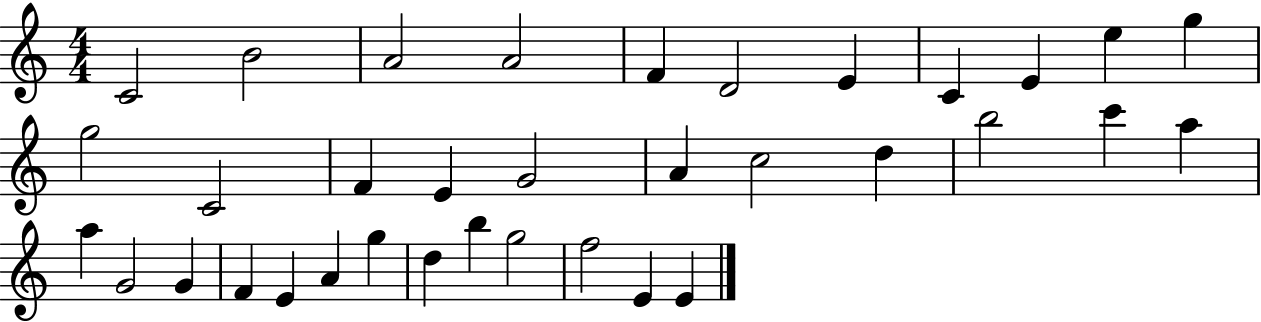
{
  \clef treble
  \numericTimeSignature
  \time 4/4
  \key c \major
  c'2 b'2 | a'2 a'2 | f'4 d'2 e'4 | c'4 e'4 e''4 g''4 | \break g''2 c'2 | f'4 e'4 g'2 | a'4 c''2 d''4 | b''2 c'''4 a''4 | \break a''4 g'2 g'4 | f'4 e'4 a'4 g''4 | d''4 b''4 g''2 | f''2 e'4 e'4 | \break \bar "|."
}